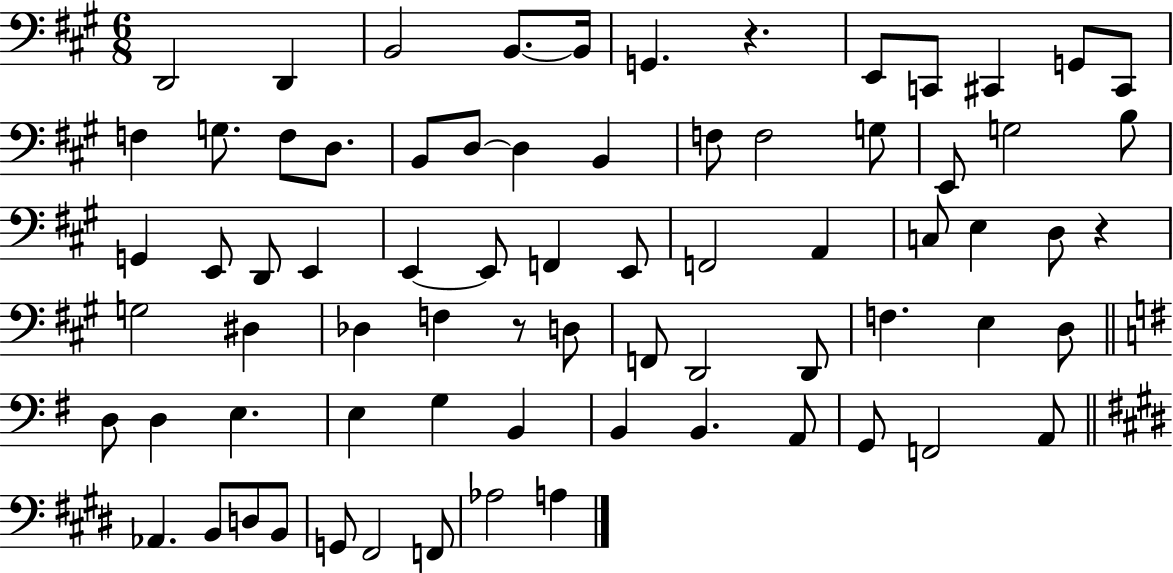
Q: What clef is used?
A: bass